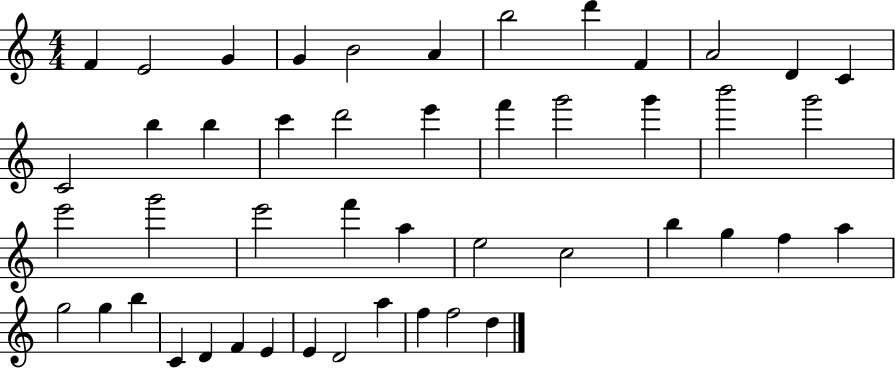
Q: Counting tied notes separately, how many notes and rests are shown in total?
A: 47